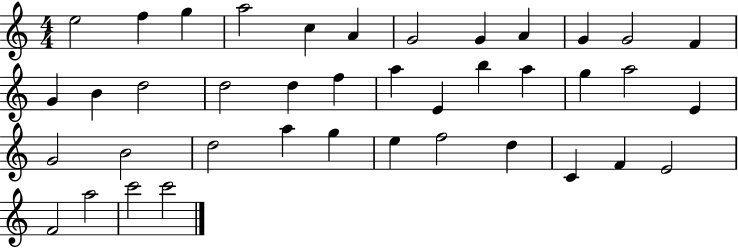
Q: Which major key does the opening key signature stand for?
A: C major